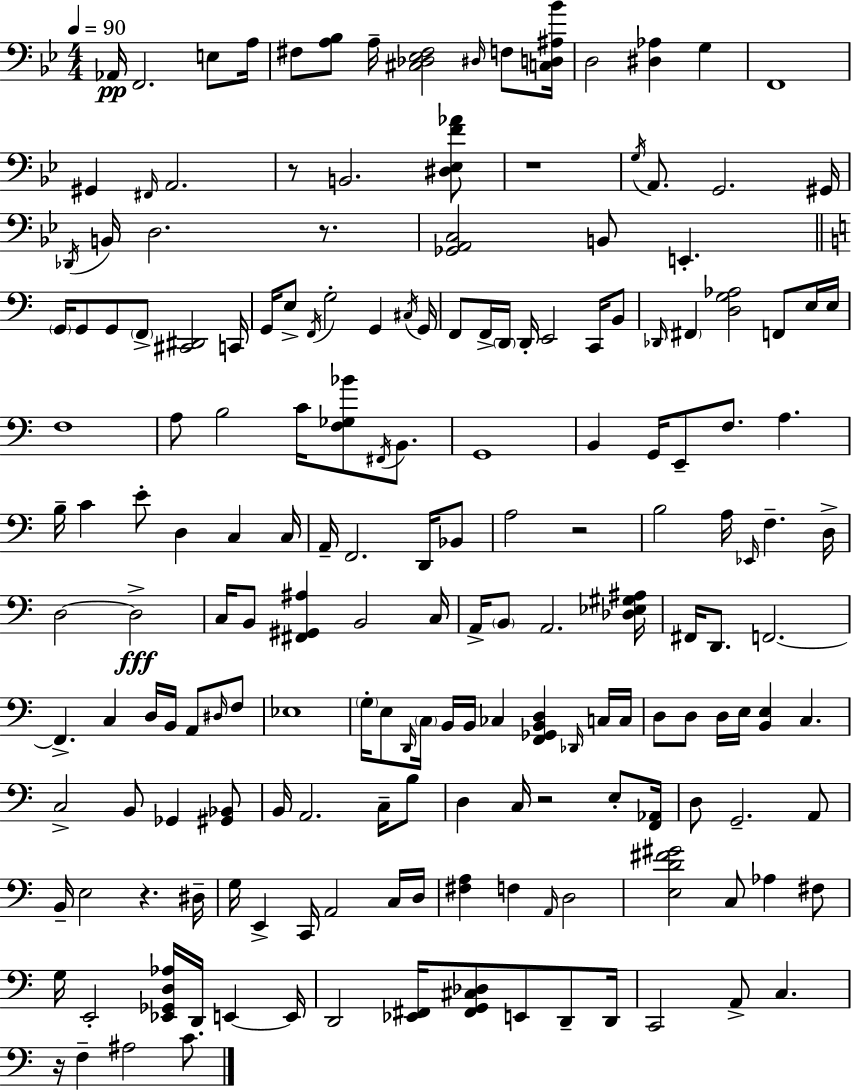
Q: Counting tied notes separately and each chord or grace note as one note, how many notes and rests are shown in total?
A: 181